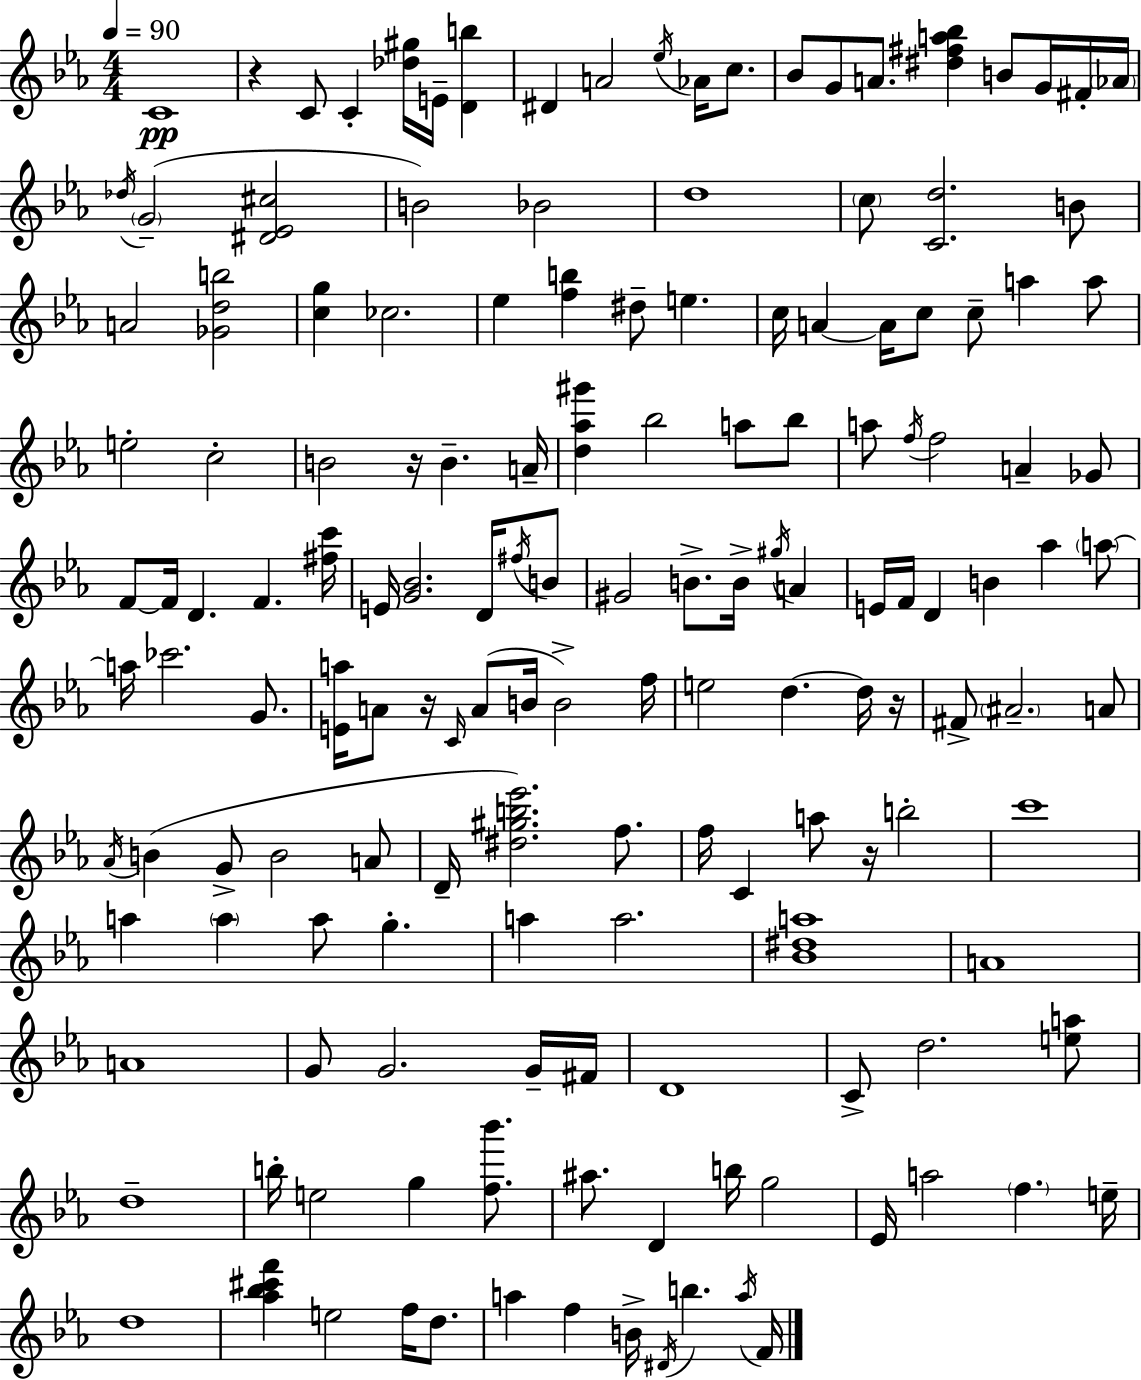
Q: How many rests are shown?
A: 5